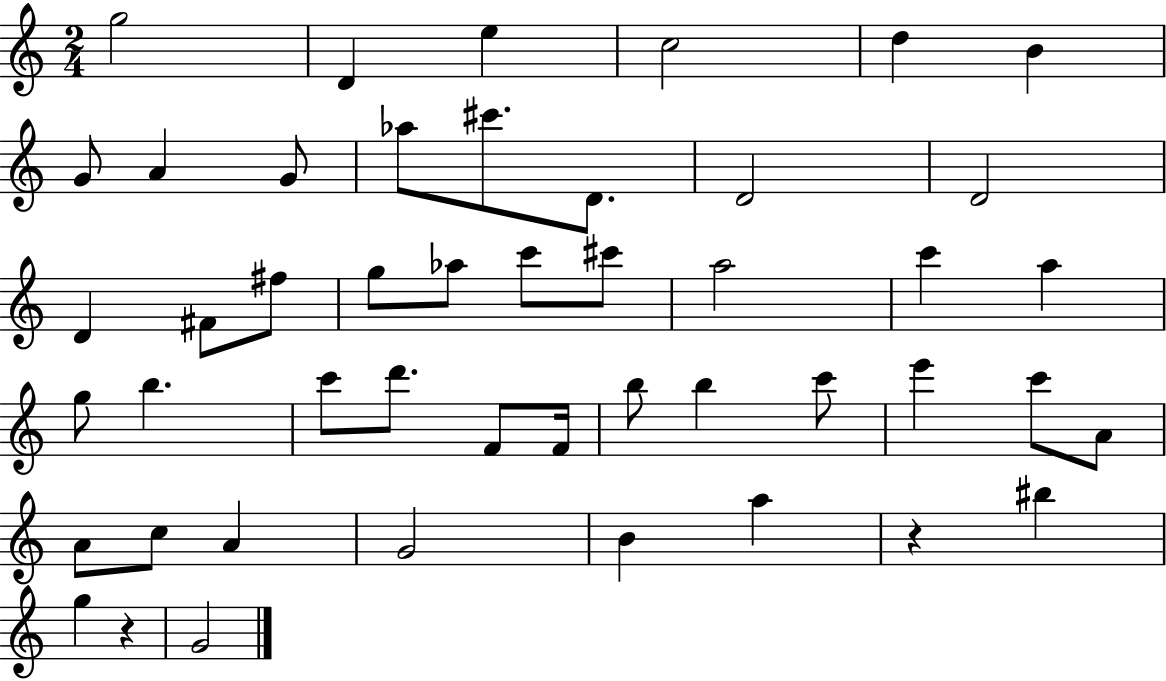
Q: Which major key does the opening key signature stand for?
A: C major